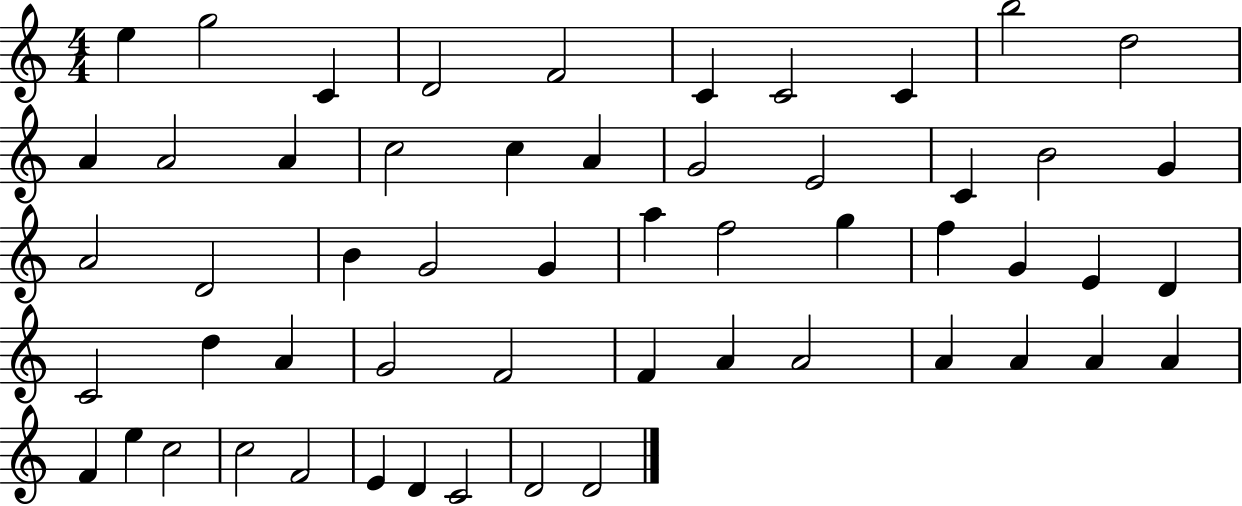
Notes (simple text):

E5/q G5/h C4/q D4/h F4/h C4/q C4/h C4/q B5/h D5/h A4/q A4/h A4/q C5/h C5/q A4/q G4/h E4/h C4/q B4/h G4/q A4/h D4/h B4/q G4/h G4/q A5/q F5/h G5/q F5/q G4/q E4/q D4/q C4/h D5/q A4/q G4/h F4/h F4/q A4/q A4/h A4/q A4/q A4/q A4/q F4/q E5/q C5/h C5/h F4/h E4/q D4/q C4/h D4/h D4/h